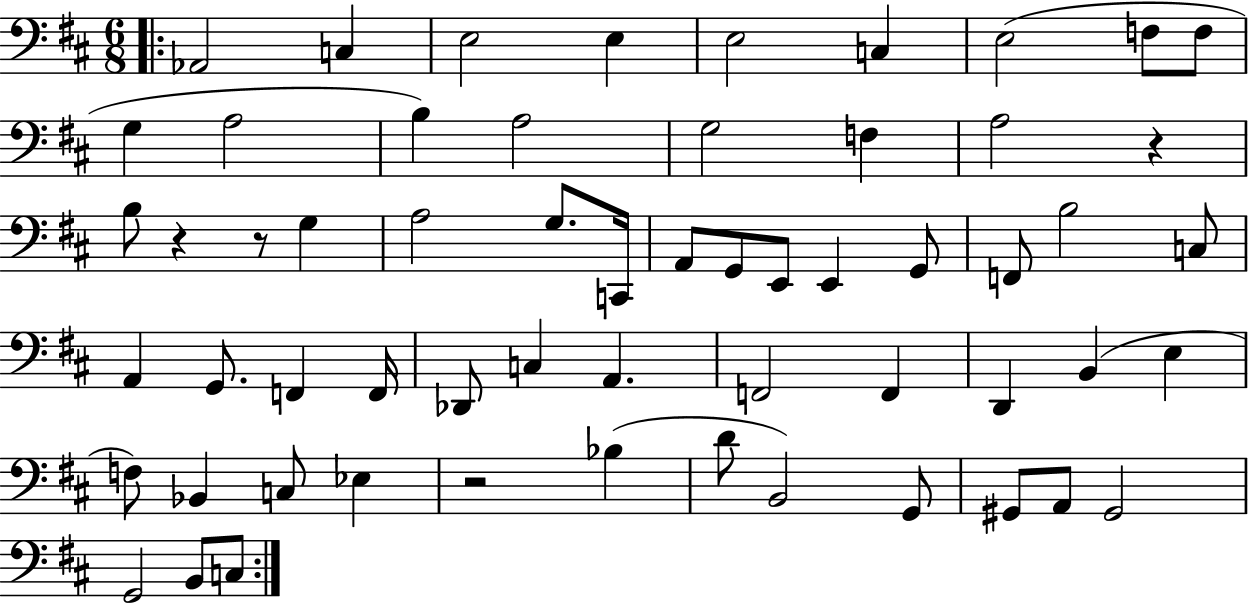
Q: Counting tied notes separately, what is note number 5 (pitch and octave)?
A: E3